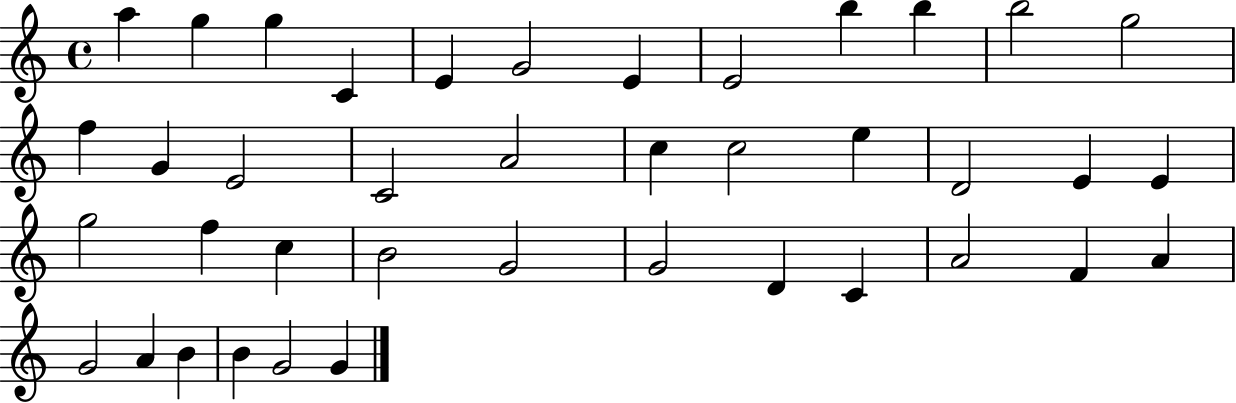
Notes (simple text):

A5/q G5/q G5/q C4/q E4/q G4/h E4/q E4/h B5/q B5/q B5/h G5/h F5/q G4/q E4/h C4/h A4/h C5/q C5/h E5/q D4/h E4/q E4/q G5/h F5/q C5/q B4/h G4/h G4/h D4/q C4/q A4/h F4/q A4/q G4/h A4/q B4/q B4/q G4/h G4/q